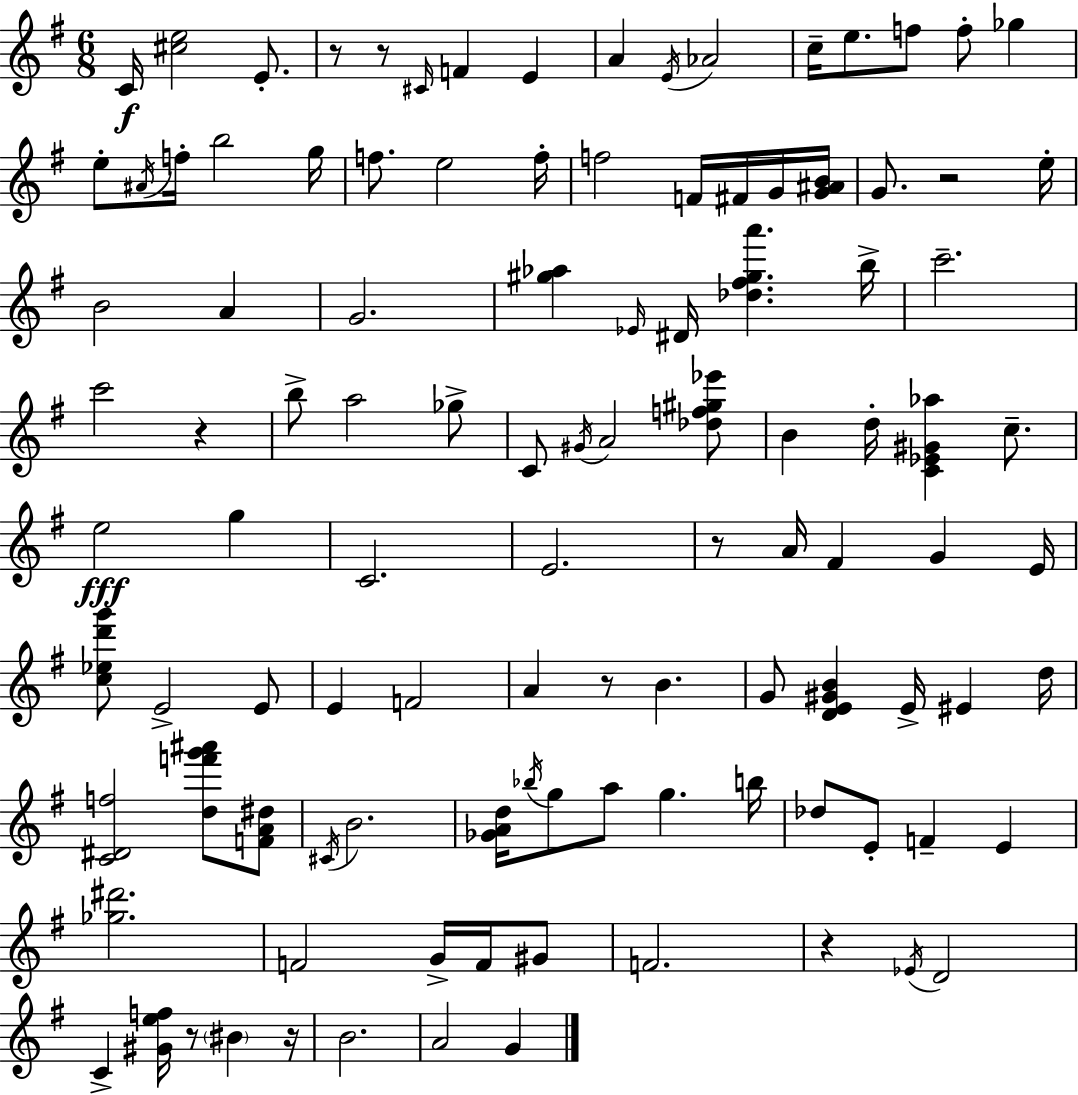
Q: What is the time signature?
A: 6/8